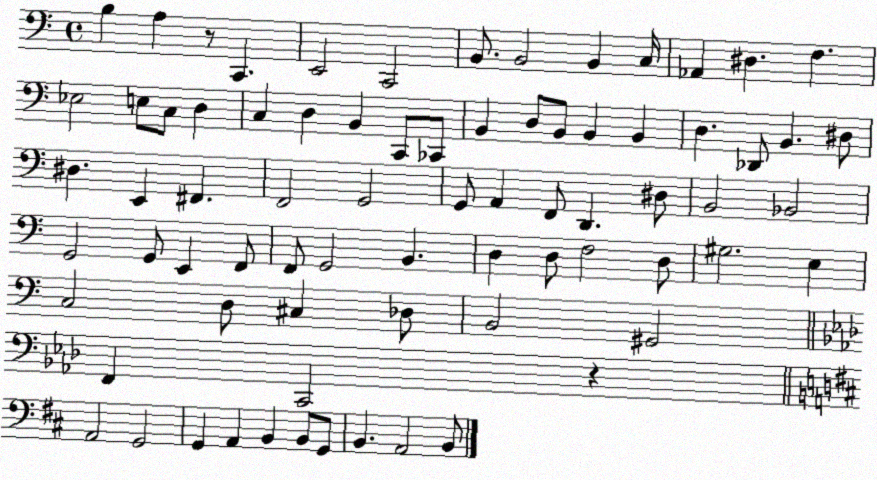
X:1
T:
M:C
L:1/8
K:C clef=bass
B,2 A,2 z C,,3 | E,,4 C,,4 | B,,3/2 B,,4 B,,2 C,/2 | _A,,2 ^D,3 F,3 |
_E,4 =E, C, D,2 | C,2 D,2 B,,2 C,, _C,, | B,,2 D, B,, B,,2 B,,2 | D,3 _D,, B,,3 ^D, |
^D,3 E,,2 ^F,,3 | F,,4 G,,4 | G,, A,,2 F,, D,,3 ^D, | B,,4 _B,,4 |
G,,4 G,, E,,2 F,, | F,, G,,4 B,,3 | D,2 D, F,4 D, | ^G,6 E,2 |
C,4 D, ^C,2 _D, | B,,4 ^G,,4 ||
K:Ab clef=bass
F,,2 C,,4 z2 ||
K:D clef=bass
A,,4 G,,4 | G,,2 A,,2 B,,2 B,, G,, | B,,3 A,,4 B,, |]